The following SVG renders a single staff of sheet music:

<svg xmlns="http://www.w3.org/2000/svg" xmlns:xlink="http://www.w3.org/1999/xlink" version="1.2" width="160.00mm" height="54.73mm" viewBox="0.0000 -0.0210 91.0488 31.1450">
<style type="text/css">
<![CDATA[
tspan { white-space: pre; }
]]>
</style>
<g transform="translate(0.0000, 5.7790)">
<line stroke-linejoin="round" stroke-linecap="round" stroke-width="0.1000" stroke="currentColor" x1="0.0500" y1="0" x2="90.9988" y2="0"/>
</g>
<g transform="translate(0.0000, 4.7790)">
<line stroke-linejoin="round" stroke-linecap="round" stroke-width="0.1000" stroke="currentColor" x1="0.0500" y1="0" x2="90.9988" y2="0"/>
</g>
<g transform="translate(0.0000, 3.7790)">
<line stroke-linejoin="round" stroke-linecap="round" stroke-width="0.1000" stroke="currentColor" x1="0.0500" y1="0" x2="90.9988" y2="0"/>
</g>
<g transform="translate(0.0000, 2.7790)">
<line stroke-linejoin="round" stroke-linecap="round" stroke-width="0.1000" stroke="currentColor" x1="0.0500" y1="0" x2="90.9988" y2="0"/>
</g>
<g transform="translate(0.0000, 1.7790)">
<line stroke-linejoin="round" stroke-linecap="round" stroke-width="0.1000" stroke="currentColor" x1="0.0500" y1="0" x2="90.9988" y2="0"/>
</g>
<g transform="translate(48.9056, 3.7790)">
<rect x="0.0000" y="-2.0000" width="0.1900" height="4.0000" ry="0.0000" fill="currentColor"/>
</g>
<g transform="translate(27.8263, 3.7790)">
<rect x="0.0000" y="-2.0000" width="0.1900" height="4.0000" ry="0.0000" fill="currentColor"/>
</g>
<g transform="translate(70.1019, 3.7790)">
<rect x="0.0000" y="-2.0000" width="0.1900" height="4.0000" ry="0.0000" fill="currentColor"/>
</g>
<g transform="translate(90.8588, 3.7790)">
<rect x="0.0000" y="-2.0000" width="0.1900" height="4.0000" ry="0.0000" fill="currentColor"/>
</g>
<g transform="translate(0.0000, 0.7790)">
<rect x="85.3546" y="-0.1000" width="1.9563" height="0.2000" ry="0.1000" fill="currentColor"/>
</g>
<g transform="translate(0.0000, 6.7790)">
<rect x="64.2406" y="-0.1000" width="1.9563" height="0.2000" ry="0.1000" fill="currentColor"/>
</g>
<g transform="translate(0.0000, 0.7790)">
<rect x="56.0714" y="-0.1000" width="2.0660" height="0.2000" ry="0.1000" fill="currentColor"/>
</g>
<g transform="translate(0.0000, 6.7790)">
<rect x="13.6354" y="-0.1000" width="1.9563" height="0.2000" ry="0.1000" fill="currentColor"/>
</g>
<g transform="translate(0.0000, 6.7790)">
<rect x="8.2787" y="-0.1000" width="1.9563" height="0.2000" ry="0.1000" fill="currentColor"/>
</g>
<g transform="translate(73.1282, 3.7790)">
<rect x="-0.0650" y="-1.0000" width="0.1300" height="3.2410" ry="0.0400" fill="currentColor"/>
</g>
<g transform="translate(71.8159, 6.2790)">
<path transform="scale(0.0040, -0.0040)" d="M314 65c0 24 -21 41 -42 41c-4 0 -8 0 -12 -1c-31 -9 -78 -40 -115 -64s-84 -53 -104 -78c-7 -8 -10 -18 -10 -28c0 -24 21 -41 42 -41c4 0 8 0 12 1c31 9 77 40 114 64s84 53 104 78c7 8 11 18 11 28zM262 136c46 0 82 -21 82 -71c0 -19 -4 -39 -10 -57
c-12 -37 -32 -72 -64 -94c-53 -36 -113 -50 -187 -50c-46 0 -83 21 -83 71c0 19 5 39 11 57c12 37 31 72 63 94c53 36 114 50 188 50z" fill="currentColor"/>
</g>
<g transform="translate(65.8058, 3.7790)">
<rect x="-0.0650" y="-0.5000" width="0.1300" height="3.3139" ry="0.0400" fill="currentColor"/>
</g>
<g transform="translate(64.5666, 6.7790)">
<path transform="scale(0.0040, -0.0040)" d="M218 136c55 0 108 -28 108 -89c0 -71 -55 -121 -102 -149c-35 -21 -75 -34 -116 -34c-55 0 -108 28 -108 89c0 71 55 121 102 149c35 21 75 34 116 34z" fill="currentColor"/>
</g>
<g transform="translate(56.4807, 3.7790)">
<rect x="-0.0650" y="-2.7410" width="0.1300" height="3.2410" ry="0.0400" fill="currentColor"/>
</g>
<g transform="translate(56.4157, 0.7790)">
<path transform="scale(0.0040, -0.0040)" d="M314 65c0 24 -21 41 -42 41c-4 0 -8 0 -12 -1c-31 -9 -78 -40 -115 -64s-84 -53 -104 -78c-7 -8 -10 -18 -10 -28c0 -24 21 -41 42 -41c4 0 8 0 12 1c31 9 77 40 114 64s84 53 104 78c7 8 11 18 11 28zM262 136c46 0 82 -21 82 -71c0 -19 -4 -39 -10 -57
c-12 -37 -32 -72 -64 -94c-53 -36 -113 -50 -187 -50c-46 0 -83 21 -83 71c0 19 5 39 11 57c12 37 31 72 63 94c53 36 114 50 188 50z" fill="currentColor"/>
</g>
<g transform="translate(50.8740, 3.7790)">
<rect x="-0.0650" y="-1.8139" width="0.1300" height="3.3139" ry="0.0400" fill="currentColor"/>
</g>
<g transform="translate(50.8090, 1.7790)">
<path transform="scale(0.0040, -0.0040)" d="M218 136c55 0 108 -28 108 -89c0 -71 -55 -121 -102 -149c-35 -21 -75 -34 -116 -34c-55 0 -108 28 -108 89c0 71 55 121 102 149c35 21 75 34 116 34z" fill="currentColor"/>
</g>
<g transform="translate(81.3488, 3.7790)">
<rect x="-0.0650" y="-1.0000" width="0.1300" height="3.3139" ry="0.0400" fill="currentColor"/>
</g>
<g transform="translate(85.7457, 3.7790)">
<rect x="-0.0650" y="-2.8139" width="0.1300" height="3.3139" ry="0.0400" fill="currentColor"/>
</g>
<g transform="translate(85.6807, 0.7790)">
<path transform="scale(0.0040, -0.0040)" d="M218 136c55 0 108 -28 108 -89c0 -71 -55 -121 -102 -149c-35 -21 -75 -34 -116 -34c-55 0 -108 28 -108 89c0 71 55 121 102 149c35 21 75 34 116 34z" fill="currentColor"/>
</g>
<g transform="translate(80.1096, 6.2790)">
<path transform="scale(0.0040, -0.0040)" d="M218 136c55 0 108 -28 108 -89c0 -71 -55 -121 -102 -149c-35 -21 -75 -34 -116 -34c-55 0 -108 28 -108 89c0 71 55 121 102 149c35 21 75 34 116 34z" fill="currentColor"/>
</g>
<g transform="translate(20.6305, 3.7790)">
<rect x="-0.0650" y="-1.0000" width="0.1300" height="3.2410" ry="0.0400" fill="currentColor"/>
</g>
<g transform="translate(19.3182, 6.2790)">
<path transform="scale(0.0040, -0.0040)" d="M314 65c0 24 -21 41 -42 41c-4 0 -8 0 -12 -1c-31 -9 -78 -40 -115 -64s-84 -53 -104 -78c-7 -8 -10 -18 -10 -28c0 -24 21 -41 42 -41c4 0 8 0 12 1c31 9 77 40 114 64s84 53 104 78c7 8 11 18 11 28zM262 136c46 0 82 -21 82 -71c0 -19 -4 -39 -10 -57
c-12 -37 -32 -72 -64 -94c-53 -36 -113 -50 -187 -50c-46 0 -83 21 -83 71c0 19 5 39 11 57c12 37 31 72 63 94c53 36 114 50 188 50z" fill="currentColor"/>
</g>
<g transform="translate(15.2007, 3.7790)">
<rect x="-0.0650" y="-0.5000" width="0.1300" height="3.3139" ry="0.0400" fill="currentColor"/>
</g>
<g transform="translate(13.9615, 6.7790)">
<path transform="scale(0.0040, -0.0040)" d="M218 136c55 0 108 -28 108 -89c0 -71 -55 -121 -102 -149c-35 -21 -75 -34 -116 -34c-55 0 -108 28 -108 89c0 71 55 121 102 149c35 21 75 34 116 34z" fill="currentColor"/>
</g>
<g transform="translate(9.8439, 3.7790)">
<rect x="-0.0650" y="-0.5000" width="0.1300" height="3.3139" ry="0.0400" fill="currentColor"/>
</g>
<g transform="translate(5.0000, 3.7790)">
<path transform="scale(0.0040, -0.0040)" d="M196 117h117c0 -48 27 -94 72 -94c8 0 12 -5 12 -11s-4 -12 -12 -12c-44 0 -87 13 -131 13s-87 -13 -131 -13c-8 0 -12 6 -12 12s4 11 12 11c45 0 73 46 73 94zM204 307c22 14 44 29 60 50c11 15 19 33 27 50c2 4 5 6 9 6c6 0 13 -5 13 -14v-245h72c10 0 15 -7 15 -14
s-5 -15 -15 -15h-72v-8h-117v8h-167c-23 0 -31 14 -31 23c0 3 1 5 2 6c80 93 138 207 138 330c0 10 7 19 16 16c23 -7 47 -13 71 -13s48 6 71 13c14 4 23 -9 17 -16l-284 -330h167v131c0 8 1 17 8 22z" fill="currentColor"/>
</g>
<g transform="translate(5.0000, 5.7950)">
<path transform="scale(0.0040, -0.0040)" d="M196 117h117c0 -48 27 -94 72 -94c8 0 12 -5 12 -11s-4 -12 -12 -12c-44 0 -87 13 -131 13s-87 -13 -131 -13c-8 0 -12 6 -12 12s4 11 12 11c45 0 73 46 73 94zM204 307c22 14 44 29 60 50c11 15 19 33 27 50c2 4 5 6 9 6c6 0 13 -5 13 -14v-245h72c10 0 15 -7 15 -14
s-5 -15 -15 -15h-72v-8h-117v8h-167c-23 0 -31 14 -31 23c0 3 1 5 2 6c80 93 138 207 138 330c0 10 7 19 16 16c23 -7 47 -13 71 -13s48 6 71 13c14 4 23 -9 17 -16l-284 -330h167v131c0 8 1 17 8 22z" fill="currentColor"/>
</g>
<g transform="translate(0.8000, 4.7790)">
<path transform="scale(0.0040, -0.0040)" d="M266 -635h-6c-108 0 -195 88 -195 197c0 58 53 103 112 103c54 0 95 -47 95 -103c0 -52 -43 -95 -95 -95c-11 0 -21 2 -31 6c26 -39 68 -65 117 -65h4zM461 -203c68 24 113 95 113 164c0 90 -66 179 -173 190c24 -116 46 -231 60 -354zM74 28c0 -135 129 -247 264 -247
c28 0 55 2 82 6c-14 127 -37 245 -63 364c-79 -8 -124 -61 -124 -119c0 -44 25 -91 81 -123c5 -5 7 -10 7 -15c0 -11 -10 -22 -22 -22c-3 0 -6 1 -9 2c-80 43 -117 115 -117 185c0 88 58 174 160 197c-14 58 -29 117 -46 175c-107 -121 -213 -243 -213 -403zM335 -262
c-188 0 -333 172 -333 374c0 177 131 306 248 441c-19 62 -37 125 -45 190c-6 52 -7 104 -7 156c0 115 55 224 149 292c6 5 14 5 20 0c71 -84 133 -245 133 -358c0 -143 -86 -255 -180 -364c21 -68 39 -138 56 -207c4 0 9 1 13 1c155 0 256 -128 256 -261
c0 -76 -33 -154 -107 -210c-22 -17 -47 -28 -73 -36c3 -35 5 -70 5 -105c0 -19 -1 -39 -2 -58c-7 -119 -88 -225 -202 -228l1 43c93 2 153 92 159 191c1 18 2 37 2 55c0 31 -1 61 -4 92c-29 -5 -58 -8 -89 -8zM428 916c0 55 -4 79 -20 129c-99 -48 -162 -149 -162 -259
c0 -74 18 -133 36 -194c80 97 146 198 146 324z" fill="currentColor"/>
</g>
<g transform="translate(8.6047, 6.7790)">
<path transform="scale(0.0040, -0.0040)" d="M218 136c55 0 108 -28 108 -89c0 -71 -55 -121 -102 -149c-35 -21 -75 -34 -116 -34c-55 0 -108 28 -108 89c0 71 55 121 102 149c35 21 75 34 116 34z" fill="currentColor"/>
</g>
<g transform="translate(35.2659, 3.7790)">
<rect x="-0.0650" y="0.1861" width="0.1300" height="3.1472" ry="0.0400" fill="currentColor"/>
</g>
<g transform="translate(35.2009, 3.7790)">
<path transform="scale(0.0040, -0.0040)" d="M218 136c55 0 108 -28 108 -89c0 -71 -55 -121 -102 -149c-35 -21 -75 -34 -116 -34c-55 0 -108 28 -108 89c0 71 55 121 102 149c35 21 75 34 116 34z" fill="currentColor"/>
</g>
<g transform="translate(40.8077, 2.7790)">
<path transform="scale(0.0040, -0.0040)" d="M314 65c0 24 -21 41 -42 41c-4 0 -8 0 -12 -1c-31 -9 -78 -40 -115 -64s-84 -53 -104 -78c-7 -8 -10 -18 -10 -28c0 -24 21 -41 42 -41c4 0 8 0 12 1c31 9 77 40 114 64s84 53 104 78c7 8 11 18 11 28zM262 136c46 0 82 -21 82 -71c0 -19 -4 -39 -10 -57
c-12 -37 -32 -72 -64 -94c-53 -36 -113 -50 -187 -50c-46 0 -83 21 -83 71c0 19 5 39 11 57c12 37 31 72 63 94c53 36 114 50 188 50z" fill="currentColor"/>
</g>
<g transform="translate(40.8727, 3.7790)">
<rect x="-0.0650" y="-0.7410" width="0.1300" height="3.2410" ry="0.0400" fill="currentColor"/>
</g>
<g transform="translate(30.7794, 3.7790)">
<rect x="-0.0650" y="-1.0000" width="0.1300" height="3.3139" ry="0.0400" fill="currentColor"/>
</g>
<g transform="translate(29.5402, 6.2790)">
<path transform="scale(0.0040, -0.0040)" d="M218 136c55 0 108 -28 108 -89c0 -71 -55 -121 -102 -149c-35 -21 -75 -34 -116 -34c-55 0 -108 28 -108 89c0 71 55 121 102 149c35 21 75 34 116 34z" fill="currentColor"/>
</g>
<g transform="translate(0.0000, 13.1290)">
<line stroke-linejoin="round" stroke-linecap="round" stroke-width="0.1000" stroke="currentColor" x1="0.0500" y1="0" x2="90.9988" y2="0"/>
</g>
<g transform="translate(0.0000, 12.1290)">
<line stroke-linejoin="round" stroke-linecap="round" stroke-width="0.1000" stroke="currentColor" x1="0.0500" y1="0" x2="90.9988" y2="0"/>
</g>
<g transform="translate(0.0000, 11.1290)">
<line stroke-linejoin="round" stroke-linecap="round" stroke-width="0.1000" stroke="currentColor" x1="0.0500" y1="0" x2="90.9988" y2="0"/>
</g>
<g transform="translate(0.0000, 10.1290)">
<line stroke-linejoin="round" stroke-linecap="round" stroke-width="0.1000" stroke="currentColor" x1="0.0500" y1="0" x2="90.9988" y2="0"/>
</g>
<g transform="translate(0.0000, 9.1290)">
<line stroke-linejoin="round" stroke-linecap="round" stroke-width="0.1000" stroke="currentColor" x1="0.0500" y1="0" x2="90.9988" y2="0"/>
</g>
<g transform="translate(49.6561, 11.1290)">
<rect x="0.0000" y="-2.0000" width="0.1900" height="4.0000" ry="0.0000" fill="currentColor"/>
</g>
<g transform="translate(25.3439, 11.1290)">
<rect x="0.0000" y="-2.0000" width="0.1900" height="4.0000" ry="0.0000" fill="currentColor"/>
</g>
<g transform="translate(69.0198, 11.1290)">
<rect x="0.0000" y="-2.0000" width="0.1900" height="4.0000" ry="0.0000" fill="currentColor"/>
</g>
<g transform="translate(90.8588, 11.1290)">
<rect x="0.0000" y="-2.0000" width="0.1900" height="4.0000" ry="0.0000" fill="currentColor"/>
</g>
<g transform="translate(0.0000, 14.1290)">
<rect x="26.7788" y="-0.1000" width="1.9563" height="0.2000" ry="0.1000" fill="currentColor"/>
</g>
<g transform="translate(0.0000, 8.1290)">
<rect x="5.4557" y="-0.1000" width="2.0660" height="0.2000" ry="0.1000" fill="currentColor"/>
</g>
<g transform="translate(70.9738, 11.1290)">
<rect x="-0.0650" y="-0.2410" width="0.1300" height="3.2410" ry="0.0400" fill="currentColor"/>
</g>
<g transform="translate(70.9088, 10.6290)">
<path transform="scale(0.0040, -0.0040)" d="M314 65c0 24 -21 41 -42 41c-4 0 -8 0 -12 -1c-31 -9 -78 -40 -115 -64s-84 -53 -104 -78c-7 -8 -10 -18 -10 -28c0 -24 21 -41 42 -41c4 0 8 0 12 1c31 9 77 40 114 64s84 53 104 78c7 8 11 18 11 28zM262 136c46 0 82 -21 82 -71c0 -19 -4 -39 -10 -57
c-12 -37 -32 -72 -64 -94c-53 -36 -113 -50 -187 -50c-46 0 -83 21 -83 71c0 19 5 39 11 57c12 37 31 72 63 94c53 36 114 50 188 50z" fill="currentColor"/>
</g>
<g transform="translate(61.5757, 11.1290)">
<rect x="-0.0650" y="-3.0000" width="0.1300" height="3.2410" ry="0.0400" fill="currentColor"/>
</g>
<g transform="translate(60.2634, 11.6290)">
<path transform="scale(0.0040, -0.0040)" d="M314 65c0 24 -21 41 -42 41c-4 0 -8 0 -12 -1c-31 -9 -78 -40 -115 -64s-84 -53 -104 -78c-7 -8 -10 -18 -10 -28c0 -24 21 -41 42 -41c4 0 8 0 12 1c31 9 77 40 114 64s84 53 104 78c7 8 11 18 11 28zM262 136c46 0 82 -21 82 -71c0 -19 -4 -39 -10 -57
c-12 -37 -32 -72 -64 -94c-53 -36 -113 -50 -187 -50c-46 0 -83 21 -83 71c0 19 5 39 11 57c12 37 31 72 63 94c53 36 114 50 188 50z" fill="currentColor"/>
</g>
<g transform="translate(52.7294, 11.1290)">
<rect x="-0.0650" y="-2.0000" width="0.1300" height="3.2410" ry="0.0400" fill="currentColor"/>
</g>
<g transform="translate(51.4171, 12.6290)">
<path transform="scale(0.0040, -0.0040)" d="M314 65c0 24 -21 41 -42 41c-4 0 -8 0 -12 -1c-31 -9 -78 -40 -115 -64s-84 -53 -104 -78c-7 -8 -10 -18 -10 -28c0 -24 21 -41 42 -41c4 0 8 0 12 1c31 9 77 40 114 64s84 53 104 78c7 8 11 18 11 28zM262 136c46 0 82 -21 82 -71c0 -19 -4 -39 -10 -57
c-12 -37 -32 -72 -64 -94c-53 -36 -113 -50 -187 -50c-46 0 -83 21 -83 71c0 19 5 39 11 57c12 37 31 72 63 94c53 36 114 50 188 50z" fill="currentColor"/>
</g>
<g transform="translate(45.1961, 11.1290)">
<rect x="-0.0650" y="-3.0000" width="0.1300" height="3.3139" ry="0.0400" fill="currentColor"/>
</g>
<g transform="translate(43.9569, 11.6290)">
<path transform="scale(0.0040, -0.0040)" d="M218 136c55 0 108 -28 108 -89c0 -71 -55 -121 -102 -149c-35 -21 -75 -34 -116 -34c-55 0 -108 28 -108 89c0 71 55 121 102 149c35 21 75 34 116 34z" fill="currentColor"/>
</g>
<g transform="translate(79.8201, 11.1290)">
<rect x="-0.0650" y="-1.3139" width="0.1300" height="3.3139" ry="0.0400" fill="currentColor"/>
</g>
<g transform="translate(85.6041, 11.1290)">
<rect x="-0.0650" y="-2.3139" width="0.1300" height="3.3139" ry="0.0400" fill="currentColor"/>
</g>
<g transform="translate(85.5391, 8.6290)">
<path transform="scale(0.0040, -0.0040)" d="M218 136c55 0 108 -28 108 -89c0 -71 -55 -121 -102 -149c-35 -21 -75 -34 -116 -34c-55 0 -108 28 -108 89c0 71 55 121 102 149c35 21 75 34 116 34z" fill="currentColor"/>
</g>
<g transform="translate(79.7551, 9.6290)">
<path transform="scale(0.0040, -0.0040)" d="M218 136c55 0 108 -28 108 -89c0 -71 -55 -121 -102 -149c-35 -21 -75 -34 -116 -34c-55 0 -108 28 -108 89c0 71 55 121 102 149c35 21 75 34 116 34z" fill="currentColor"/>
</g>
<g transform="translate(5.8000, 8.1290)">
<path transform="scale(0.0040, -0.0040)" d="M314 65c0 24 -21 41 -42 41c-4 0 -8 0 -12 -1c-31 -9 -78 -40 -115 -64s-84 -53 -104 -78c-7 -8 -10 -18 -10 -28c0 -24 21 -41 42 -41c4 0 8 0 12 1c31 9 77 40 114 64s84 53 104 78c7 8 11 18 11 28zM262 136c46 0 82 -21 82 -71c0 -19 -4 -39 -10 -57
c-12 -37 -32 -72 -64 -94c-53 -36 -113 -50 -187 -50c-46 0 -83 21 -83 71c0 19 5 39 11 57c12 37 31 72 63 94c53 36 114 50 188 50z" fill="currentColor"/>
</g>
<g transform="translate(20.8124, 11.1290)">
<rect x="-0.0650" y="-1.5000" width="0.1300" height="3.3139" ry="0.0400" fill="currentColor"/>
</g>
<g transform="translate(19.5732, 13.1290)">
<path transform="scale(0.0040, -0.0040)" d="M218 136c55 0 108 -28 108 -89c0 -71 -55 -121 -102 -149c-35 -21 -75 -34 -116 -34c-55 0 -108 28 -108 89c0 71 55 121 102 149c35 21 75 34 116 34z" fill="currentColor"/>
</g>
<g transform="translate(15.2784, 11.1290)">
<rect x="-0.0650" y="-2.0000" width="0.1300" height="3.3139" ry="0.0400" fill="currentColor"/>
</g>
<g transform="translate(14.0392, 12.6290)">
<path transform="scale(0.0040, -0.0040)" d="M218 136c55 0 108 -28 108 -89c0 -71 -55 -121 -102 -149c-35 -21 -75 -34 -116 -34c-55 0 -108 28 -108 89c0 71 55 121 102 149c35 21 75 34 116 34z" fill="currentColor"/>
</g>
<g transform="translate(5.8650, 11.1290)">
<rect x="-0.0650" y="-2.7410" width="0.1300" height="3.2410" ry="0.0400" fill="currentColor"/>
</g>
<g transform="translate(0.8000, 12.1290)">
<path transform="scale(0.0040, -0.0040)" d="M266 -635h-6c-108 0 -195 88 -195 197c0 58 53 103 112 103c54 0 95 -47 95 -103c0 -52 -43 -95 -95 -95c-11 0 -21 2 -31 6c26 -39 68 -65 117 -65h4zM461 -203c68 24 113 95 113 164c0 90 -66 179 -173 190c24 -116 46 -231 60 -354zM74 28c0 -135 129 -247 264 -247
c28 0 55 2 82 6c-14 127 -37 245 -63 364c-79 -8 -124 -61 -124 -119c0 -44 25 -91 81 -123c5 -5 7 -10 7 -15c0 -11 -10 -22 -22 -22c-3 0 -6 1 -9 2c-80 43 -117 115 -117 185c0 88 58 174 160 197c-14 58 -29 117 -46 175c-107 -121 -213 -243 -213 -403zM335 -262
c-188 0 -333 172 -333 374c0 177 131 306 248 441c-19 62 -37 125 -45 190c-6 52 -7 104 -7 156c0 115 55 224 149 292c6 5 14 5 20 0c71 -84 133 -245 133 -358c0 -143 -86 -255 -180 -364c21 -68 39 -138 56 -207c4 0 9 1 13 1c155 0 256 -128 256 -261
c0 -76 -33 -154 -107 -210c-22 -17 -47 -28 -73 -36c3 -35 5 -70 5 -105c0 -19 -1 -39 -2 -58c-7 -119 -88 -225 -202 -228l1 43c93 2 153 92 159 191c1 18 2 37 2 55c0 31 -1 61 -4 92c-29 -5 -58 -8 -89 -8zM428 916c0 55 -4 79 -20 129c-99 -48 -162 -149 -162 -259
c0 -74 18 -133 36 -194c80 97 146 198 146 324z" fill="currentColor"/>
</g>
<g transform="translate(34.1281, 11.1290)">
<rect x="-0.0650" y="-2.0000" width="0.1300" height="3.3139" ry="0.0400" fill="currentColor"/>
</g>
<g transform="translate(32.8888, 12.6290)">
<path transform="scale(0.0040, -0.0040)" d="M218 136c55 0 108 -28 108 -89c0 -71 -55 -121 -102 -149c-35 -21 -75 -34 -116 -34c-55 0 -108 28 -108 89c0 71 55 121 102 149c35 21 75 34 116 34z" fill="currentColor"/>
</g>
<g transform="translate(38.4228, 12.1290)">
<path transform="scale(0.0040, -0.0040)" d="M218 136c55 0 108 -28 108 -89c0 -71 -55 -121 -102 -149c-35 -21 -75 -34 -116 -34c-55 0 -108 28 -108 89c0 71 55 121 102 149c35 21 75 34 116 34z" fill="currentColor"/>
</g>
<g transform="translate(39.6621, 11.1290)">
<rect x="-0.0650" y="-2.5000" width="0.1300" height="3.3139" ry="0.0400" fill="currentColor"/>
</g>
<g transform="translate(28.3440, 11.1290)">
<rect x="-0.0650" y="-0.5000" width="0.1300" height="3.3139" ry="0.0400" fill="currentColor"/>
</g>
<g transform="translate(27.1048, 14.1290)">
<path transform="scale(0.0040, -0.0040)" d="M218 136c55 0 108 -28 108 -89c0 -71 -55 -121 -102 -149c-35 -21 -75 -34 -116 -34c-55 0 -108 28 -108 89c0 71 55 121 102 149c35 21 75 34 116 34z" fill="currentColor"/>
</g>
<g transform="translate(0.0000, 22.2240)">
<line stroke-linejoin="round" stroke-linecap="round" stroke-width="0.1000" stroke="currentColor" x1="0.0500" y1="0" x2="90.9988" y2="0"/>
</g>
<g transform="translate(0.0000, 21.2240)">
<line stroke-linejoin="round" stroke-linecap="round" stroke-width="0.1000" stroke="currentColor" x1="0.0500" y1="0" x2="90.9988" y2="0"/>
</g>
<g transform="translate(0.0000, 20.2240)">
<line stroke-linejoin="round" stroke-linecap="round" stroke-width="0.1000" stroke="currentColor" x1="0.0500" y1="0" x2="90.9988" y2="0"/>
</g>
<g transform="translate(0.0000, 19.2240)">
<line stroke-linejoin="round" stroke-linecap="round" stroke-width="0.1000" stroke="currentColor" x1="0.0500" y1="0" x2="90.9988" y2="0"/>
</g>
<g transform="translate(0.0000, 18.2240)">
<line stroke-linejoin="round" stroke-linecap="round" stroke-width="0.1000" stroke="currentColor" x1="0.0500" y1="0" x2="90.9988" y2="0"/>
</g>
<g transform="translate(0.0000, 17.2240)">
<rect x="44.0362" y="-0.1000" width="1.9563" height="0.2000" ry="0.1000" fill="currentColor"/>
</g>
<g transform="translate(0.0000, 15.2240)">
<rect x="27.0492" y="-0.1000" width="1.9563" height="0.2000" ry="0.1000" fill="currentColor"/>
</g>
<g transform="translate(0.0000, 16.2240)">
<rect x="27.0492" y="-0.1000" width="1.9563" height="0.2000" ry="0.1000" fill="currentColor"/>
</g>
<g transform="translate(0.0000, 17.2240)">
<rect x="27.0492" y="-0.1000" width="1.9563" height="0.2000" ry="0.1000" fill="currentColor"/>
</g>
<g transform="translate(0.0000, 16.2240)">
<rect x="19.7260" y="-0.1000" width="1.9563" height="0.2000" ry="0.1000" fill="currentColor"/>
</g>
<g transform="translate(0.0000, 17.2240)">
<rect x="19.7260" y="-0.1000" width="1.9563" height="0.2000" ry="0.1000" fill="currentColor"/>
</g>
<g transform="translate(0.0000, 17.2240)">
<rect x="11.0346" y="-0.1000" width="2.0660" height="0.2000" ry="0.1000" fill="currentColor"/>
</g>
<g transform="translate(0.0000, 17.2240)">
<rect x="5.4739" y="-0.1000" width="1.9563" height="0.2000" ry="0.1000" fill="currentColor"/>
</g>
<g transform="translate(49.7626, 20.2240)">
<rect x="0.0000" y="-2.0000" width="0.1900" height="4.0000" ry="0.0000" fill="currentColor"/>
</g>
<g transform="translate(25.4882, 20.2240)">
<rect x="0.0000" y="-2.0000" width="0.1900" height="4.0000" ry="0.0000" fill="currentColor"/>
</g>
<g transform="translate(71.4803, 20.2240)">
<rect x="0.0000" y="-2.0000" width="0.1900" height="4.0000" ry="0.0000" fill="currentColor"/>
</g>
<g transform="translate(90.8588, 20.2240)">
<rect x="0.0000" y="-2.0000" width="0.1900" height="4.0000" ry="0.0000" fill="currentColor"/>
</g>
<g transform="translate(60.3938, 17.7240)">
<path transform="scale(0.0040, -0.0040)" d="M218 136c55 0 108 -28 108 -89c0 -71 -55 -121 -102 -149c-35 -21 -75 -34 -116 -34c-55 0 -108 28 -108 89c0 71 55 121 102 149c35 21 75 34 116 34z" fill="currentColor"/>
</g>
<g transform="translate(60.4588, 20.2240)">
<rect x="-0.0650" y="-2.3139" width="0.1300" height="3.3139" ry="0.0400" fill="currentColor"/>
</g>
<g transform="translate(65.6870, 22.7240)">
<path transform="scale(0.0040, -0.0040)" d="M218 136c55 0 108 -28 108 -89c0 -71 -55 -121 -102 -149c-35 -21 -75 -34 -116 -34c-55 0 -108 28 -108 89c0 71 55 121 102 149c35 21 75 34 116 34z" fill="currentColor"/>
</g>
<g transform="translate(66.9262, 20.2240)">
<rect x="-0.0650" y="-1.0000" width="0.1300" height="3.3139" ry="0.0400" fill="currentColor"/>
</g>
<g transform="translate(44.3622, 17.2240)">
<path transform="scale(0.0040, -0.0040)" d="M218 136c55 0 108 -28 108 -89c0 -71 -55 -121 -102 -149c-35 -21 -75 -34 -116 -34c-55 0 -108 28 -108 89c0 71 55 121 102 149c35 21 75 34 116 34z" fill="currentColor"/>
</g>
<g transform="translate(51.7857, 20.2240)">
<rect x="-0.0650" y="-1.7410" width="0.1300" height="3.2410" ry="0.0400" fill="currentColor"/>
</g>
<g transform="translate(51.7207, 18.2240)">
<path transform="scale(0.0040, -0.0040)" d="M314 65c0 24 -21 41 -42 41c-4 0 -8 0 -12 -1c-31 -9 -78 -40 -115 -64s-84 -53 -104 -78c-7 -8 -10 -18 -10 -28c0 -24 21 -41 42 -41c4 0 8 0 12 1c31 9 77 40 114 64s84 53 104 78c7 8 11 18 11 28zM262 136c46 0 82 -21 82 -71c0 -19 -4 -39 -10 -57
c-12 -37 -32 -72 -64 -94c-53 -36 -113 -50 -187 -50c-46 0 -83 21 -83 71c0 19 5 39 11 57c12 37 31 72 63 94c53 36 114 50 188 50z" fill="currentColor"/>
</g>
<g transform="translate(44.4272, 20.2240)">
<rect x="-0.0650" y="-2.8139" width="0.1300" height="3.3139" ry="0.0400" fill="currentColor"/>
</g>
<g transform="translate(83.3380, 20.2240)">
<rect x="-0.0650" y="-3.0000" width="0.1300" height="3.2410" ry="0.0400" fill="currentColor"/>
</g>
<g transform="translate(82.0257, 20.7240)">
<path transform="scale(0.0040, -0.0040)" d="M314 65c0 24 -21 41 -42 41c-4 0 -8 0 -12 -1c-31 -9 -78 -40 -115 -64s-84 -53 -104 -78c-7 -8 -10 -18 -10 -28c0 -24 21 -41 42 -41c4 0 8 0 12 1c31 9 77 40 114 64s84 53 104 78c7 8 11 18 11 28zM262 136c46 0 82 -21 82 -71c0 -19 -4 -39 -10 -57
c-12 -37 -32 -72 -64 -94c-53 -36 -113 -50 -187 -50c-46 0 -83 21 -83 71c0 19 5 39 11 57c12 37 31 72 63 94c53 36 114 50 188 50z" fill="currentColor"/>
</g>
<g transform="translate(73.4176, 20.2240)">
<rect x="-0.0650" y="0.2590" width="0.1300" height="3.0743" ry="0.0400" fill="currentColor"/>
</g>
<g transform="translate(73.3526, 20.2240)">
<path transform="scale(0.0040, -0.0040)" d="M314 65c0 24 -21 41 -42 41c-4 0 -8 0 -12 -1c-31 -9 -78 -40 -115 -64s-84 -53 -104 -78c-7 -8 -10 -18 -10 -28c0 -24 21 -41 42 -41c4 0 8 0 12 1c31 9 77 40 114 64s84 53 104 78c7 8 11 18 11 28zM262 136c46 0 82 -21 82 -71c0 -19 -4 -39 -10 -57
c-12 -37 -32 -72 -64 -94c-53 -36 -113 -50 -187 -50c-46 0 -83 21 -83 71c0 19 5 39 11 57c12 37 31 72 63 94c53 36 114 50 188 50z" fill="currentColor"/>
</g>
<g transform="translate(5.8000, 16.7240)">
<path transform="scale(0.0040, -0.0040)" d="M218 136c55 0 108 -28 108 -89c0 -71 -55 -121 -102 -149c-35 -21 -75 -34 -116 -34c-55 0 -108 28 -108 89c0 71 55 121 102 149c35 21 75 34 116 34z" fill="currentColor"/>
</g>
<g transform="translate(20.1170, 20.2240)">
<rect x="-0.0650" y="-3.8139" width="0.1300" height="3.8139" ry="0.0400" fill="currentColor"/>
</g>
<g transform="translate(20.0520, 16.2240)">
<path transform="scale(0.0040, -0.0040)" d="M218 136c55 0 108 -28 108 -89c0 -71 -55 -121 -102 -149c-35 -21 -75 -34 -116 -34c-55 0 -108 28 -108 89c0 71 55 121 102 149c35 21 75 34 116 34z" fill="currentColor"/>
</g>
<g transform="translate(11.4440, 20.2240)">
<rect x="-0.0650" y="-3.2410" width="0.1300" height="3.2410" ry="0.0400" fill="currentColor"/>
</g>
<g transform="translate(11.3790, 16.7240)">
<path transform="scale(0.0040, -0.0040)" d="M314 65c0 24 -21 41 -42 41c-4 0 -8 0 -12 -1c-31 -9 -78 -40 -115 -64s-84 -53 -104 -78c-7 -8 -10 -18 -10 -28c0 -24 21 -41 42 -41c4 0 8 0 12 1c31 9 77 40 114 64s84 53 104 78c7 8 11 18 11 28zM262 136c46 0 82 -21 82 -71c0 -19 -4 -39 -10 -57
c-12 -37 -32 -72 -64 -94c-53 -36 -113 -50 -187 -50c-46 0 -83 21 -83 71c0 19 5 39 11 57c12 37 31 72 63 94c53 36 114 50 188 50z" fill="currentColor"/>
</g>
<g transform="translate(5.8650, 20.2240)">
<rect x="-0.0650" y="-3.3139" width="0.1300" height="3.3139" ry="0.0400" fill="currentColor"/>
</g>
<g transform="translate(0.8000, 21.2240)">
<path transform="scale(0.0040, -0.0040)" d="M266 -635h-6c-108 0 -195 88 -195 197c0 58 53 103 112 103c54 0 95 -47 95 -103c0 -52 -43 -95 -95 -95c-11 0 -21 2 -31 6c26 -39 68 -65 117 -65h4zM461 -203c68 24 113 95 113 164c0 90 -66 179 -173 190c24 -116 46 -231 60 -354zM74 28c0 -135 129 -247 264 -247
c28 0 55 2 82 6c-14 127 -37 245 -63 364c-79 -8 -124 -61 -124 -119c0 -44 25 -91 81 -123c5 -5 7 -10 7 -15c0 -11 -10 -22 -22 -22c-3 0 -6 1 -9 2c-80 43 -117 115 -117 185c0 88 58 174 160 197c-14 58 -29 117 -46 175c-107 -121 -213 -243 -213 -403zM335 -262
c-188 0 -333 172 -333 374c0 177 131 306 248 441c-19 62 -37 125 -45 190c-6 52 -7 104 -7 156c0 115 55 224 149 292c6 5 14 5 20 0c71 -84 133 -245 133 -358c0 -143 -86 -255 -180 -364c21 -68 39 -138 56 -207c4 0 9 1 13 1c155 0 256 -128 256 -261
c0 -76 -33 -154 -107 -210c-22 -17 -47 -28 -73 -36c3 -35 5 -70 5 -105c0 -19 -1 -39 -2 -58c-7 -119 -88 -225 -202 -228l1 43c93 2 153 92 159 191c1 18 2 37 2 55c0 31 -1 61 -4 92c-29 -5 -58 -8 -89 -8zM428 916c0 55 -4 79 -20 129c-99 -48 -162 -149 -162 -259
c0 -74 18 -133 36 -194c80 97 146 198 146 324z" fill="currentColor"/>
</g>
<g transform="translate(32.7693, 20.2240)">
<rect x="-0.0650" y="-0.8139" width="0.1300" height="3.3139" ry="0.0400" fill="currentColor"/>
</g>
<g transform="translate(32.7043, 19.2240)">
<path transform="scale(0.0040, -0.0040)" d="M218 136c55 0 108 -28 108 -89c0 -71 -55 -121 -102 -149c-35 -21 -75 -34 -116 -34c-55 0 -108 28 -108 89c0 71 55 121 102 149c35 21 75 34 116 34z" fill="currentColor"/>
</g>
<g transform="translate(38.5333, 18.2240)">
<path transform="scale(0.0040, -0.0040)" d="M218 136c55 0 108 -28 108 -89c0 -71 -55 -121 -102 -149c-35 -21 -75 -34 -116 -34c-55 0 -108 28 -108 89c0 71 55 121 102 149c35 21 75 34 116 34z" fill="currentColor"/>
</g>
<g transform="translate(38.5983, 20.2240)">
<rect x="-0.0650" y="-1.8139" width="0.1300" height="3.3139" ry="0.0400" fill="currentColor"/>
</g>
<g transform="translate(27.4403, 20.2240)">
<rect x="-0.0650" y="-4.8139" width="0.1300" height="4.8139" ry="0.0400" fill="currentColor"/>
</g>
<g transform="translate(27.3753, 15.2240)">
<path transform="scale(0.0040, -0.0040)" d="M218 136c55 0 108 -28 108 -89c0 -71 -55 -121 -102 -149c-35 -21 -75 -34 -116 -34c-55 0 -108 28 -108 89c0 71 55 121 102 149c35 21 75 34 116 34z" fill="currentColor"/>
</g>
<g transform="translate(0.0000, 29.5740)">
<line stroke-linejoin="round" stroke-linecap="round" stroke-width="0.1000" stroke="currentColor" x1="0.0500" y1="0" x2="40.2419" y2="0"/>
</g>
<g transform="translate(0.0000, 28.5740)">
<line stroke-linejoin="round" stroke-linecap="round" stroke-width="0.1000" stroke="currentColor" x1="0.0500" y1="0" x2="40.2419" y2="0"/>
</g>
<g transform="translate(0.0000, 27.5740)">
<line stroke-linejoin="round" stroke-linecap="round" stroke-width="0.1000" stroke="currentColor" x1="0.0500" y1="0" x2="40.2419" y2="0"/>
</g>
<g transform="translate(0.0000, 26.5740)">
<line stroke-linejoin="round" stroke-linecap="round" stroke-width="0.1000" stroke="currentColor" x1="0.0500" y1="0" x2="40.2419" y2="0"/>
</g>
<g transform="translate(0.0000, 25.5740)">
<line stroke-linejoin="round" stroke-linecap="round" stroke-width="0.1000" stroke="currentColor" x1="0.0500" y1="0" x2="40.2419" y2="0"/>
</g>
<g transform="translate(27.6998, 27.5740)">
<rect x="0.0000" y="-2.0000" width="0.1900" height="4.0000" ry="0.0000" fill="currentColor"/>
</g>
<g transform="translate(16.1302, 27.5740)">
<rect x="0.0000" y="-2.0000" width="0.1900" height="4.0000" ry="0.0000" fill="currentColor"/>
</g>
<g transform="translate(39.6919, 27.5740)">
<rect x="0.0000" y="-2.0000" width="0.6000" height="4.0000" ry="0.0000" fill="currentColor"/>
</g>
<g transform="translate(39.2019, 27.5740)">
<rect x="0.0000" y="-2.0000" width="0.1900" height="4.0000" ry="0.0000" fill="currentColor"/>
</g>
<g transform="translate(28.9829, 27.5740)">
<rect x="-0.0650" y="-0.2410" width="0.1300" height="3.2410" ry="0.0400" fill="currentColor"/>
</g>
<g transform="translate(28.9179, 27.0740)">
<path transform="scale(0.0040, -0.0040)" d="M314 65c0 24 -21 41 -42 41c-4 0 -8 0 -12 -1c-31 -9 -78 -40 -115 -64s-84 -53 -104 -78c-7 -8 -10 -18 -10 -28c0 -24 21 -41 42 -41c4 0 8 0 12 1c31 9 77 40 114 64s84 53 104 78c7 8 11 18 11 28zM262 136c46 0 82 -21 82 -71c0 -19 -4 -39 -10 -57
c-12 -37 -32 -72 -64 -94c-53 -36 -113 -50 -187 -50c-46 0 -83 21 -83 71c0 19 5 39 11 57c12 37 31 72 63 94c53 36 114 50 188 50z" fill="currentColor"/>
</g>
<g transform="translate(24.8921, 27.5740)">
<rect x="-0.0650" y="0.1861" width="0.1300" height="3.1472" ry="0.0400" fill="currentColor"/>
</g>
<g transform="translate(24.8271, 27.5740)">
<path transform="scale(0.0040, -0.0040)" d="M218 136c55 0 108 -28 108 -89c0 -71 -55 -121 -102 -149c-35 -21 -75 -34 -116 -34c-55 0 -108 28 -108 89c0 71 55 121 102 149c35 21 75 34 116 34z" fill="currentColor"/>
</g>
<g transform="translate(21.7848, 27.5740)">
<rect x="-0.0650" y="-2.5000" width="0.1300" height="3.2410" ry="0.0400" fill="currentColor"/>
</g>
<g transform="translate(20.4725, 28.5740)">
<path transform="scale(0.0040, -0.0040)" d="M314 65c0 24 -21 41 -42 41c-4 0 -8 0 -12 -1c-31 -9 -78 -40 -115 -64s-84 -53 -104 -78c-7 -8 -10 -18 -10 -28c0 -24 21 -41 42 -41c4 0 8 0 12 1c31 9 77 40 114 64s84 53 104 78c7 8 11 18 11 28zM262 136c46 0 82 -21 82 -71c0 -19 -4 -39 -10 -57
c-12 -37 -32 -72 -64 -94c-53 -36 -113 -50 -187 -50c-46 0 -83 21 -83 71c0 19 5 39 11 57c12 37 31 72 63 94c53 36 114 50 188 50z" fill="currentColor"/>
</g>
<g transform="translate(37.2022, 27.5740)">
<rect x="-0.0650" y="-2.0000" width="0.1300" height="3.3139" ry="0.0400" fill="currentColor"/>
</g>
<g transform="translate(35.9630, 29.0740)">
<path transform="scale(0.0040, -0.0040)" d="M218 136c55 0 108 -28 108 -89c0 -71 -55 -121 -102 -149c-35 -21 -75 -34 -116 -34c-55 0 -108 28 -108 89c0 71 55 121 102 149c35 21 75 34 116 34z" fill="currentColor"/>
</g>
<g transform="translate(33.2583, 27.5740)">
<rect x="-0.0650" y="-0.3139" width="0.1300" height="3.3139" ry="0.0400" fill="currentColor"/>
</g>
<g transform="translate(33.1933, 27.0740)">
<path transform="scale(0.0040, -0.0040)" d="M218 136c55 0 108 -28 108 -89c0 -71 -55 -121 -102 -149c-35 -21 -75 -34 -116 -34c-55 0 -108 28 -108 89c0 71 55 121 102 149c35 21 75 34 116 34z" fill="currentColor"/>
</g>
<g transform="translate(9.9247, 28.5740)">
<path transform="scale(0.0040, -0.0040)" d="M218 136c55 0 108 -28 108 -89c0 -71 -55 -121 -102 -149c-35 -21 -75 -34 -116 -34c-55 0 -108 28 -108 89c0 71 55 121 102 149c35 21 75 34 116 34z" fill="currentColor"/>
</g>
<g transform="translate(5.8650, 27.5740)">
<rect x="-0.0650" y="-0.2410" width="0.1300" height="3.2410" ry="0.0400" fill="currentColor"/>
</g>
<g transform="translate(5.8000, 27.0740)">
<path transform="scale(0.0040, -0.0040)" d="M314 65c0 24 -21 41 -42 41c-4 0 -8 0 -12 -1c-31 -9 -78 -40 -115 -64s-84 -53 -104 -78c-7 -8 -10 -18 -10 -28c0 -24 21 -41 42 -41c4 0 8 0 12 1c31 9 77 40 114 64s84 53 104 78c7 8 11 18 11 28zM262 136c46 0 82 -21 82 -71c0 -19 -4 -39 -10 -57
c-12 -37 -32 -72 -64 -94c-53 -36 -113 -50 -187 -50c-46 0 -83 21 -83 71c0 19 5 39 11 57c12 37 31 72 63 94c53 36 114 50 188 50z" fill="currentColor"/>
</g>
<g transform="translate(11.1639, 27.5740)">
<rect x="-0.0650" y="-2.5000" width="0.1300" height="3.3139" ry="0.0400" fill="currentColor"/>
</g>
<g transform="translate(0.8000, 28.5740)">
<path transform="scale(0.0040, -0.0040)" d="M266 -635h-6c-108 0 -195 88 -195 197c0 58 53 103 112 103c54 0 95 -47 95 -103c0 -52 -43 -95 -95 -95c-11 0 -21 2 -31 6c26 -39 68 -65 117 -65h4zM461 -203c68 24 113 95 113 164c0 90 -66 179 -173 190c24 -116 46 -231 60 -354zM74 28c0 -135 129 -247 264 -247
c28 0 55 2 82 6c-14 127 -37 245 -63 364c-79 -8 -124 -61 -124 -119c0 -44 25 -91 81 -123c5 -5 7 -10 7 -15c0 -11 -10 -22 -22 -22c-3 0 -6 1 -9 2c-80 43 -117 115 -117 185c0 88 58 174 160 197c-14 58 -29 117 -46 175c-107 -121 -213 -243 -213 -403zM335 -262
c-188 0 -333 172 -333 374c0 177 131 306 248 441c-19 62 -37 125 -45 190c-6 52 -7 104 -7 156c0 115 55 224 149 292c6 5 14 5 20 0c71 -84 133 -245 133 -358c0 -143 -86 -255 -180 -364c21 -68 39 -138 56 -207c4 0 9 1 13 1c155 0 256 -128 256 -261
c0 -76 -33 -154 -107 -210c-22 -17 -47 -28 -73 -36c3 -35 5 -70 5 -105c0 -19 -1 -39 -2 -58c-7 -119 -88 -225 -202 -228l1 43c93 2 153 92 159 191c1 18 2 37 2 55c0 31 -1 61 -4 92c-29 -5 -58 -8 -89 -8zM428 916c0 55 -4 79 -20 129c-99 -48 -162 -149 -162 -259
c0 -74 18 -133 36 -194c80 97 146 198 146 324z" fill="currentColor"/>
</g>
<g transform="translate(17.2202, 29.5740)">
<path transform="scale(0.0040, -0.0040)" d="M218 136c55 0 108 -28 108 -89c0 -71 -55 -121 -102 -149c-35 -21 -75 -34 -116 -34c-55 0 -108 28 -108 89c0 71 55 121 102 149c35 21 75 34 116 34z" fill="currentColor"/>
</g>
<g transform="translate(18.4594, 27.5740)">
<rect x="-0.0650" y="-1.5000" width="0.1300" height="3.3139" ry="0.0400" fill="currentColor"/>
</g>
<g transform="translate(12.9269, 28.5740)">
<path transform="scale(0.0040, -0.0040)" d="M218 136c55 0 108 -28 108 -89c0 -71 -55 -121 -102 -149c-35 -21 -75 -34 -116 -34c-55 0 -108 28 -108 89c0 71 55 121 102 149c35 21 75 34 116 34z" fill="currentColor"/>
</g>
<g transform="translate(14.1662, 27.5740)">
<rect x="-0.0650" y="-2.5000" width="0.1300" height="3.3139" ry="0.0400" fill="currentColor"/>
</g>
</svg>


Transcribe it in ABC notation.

X:1
T:
M:4/4
L:1/8
K:C
C2 C2 D4 | D2 B2 d4 | f2 a4 C2 | D4 D2 a2 |
a4 F2 E2 | C2 F2 G2 A2 | F4 A4 | c4 e2 g2 |
b2 b4 c'2 | e'2 d2 f2 a2 | f4 g2 D2 | B4 A4 |
c4 G2 G2 | E2 G4 B2 | c4 c2 F2 |]